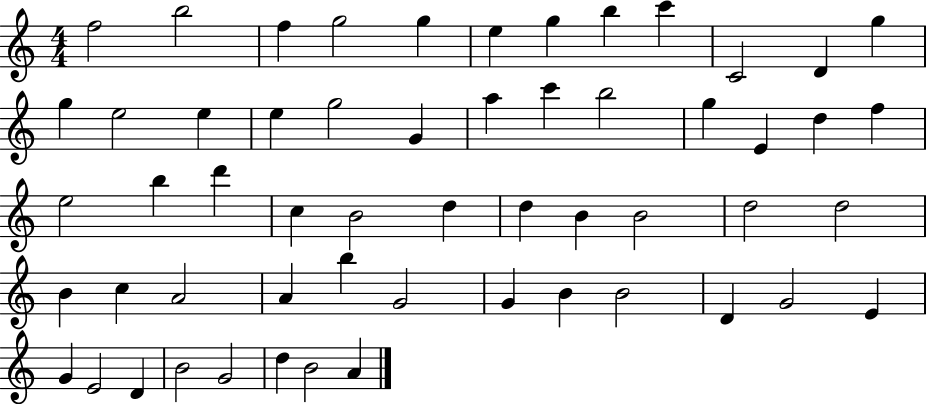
{
  \clef treble
  \numericTimeSignature
  \time 4/4
  \key c \major
  f''2 b''2 | f''4 g''2 g''4 | e''4 g''4 b''4 c'''4 | c'2 d'4 g''4 | \break g''4 e''2 e''4 | e''4 g''2 g'4 | a''4 c'''4 b''2 | g''4 e'4 d''4 f''4 | \break e''2 b''4 d'''4 | c''4 b'2 d''4 | d''4 b'4 b'2 | d''2 d''2 | \break b'4 c''4 a'2 | a'4 b''4 g'2 | g'4 b'4 b'2 | d'4 g'2 e'4 | \break g'4 e'2 d'4 | b'2 g'2 | d''4 b'2 a'4 | \bar "|."
}